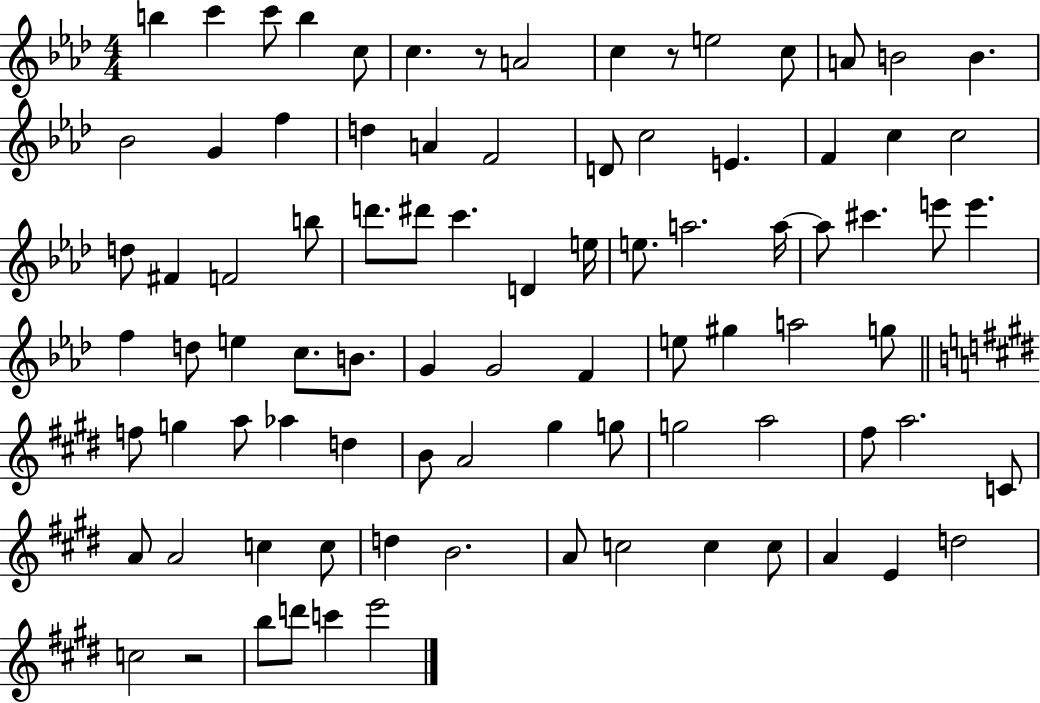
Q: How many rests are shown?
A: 3